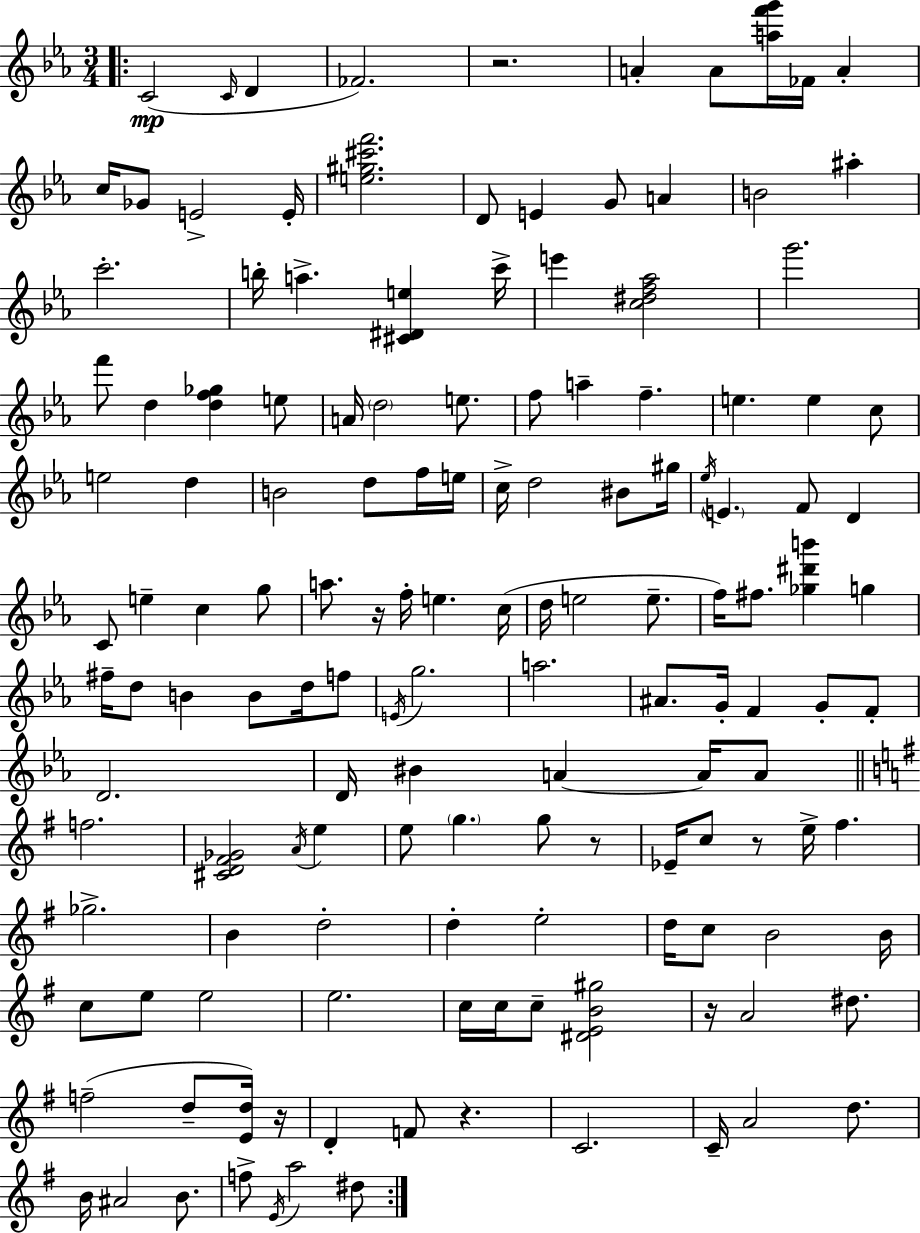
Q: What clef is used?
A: treble